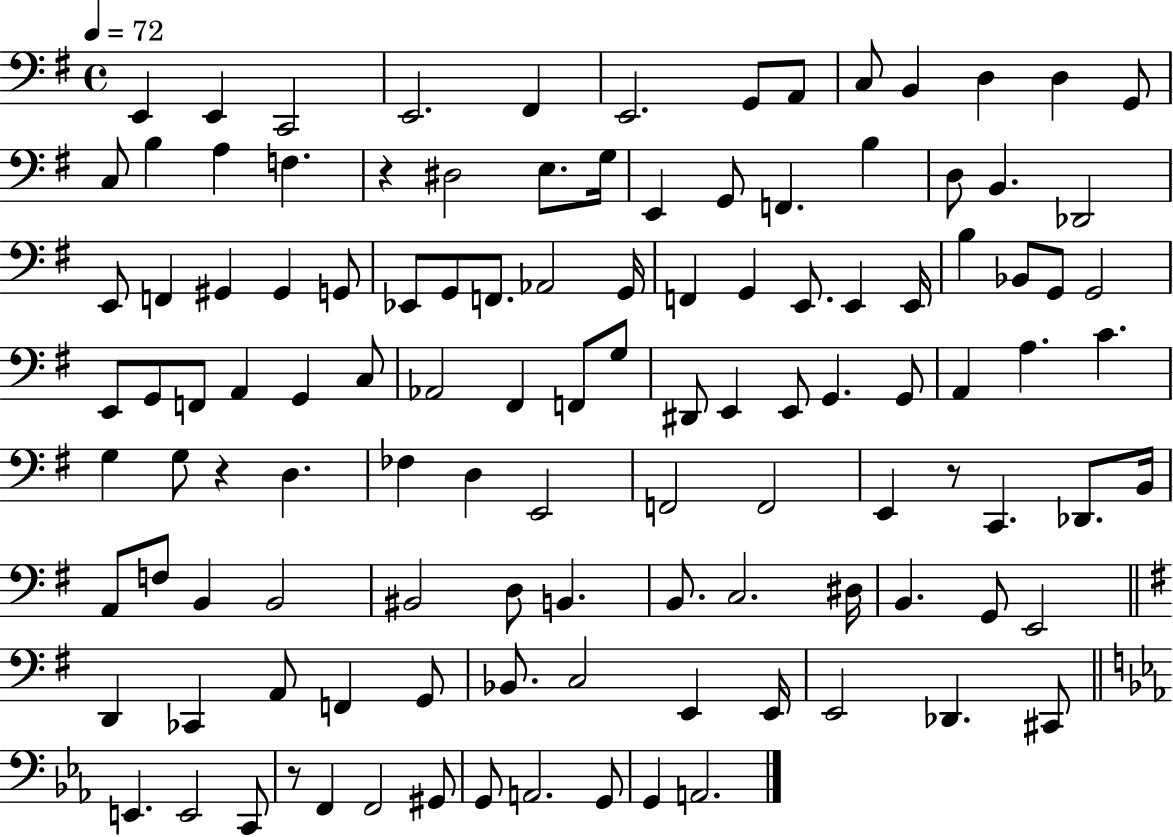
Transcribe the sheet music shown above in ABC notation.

X:1
T:
M:C
L:1/8
Q:1/4=72
K:G clef=bass
E,,2 E,,2 C,,4 | E,,6 F,,2 | E,,6 G,, A,, | C, B,,2 D,2 D,2 G,, |
C, B,2 A,2 =F,3 | z2 ^D,4 E,3/2 G,/2 | E,,2 G,, =F,,3 B,2 | D, B,,3 _D,,4 |
E,, =F,,2 ^G,,2 ^G,,2 =G,, | _E,, G,, =F,,3/2 _A,,4 G,,/2 | =F,,2 G,,2 E,,3/2 E,,2 E,,/2 | B,2 _B,, G,, G,,4 |
E,, G,, =F,, A,,2 G,,2 C, | _A,,4 F,,2 =F,, G, | ^D,, E,,2 E,, G,,3 G,, | A,,2 A,3 C3 |
G,2 G, z2 D,3 | _F,2 D,2 E,,4 | =F,,4 =F,,4 | E,,2 z C,,3 _D,,3/2 B,,/2 |
A,, =F, B,,2 B,,4 | ^B,,4 D, =B,,3 | B,,3/2 C,6 ^D,/2 | B,,3 G,, E,,4 ||
K:G clef=bass
D,,2 _C,,2 A,, =F,,2 G,, | _B,,3/2 C,4 E,,2 E,,/2 | E,,4 _D,,3 ^C,, ||
K:Eb clef=bass
=E,,3 =E,,4 C,, | z F,,2 F,,4 ^G,, | G,, =A,,6 G,, | G,,2 =A,,6 |]